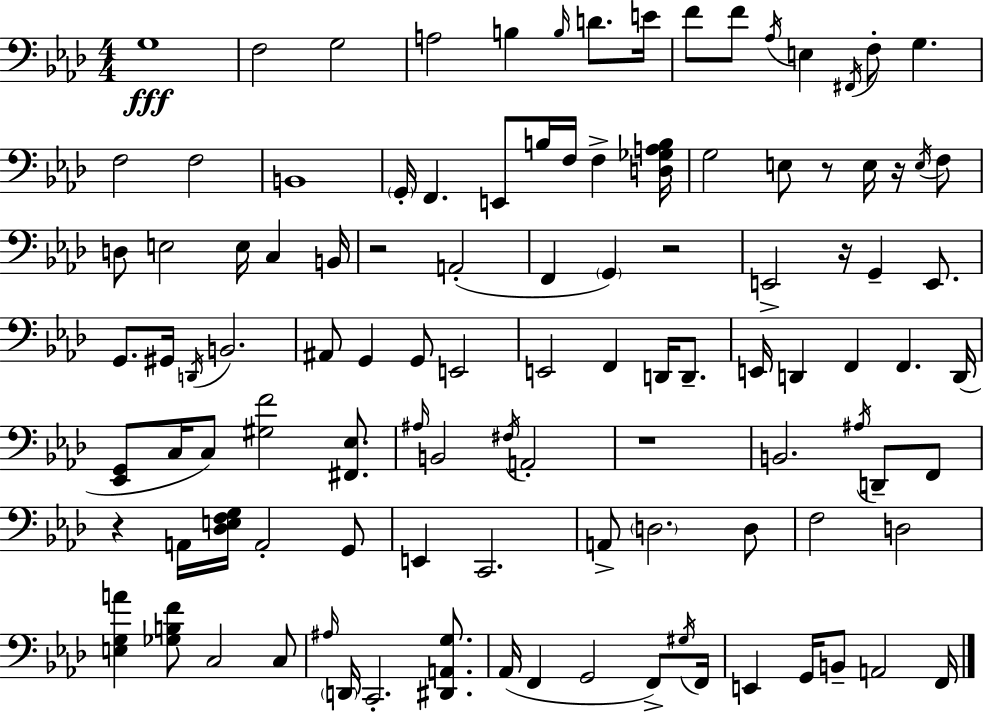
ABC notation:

X:1
T:
M:4/4
L:1/8
K:Fm clef=bass
!fff!G,8 | F,4 G,4 | =A,4 =B,2 {=B,/2} =D3/2 =E/2 | F F {/A,/2} =E,2 {/^F,,/2} .=F, G,3 |
F,4 F,4 | =B,,8 | .G,,/2 F,,3 =E,, =B,/2 F,/2 !accent!F,2 [=D,_G,=A,=B,]/2 | G,4 =E, z =E,/2 z/2 {/=E,/2} F, |
=D, =E,4 =E,/2 C,2 =B,,/2 | z4 (.=A,,4 | F,,2 G,,2) z4 | !accent!=E,,4 z/2 !tenuto!G,,2 =E,,3/2 |
G,,3/2 ^G,,/2 {/=D,,/2} =B,,6 | ^A,, G,,2 G,, =E,,4 | =E,,4 F,,2 =D,,/2 !tenuto!=D,,3/2 | =E,,/2 =D,,2 F,,2 F,,3 (=D,,/2 |
[E,,G,,] C,/2 C,) [^G,F]4 [^F,,E,]3/2 | {^A,/2} =B,,4 {/^F,/2} .=A,,4 | z8 | =B,,6 {/^A,/2} !tenuto!=D,, F,, |
z2 =A,,/2 [D,=E,F,G,]/2 .=A,,4 G,, | =E,,2 C,,6 | !accent!=A,, =D,6 =D, | F,4 =D,4 |
[=E,G,=A]2 [_G,=B,F] C,4 C, | {^A,/2} =D,,/2 .C,,6 [^D,,=A,,G,]3/2 | (A,,/2 F,,2 G,,4 !accent!F,,) {/^G,/2} F,,/2 | =E,,2 G,,/2 !tenuto!=B,, =A,,4 F,,/2 |]